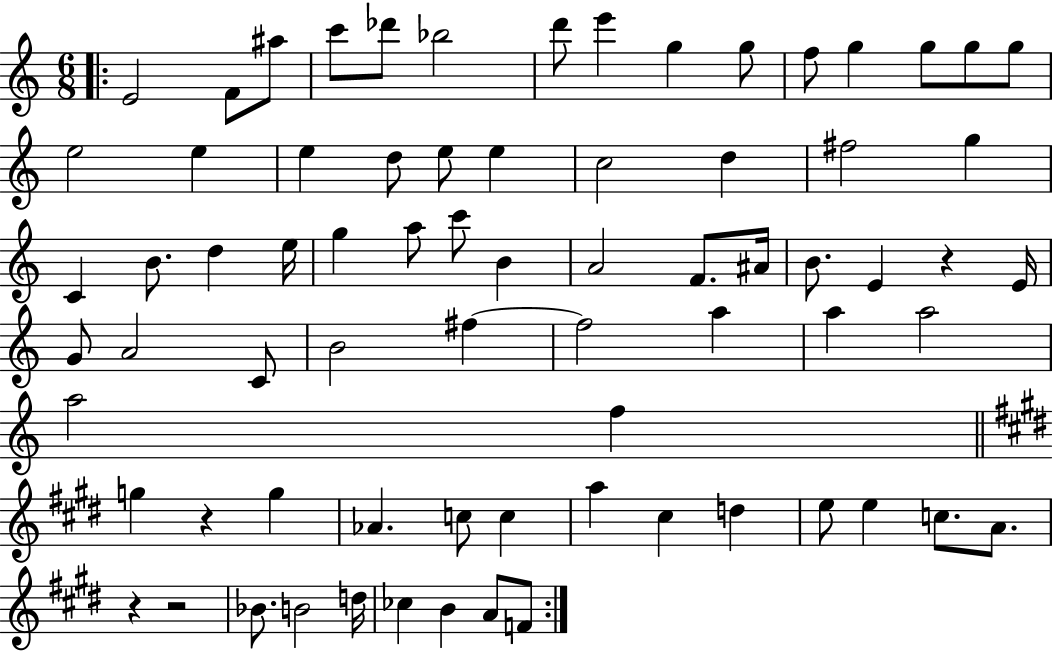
{
  \clef treble
  \numericTimeSignature
  \time 6/8
  \key c \major
  \repeat volta 2 { \bar ".|:" e'2 f'8 ais''8 | c'''8 des'''8 bes''2 | d'''8 e'''4 g''4 g''8 | f''8 g''4 g''8 g''8 g''8 | \break e''2 e''4 | e''4 d''8 e''8 e''4 | c''2 d''4 | fis''2 g''4 | \break c'4 b'8. d''4 e''16 | g''4 a''8 c'''8 b'4 | a'2 f'8. ais'16 | b'8. e'4 r4 e'16 | \break g'8 a'2 c'8 | b'2 fis''4~ | fis''2 a''4 | a''4 a''2 | \break a''2 f''4 | \bar "||" \break \key e \major g''4 r4 g''4 | aes'4. c''8 c''4 | a''4 cis''4 d''4 | e''8 e''4 c''8. a'8. | \break r4 r2 | bes'8. b'2 d''16 | ces''4 b'4 a'8 f'8 | }
}